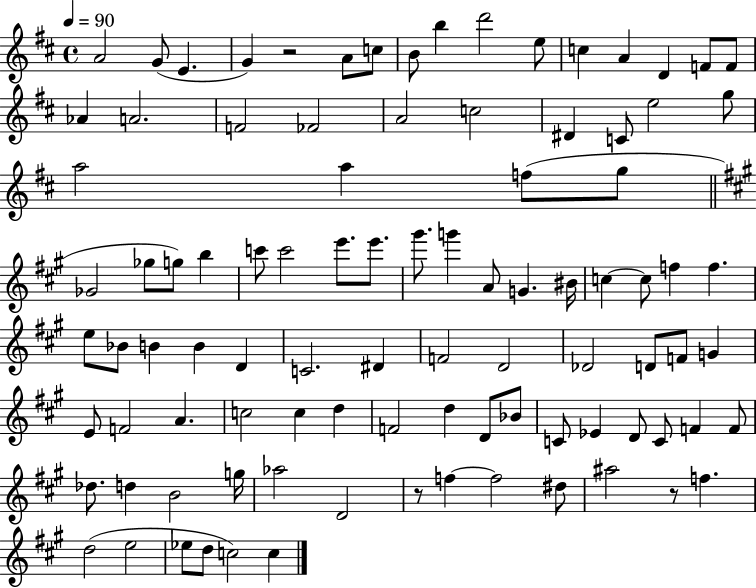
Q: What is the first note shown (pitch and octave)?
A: A4